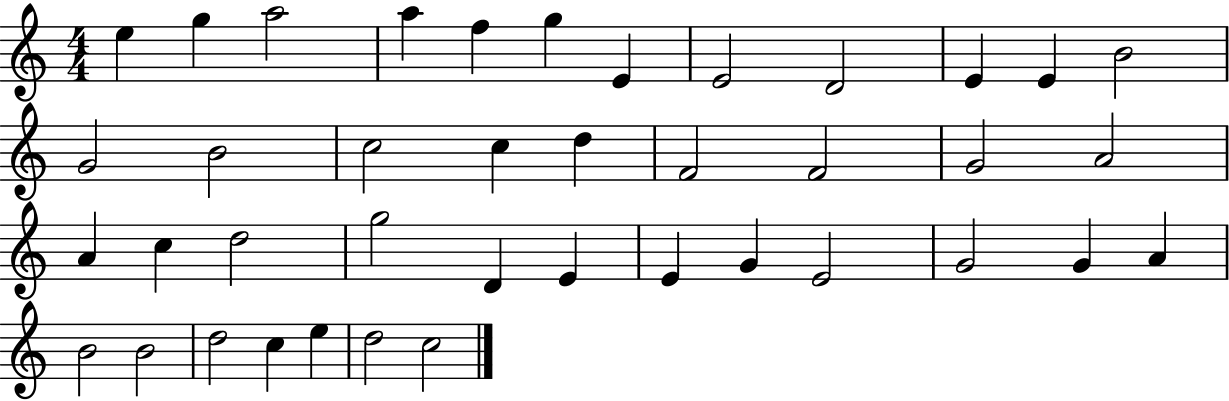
{
  \clef treble
  \numericTimeSignature
  \time 4/4
  \key c \major
  e''4 g''4 a''2 | a''4 f''4 g''4 e'4 | e'2 d'2 | e'4 e'4 b'2 | \break g'2 b'2 | c''2 c''4 d''4 | f'2 f'2 | g'2 a'2 | \break a'4 c''4 d''2 | g''2 d'4 e'4 | e'4 g'4 e'2 | g'2 g'4 a'4 | \break b'2 b'2 | d''2 c''4 e''4 | d''2 c''2 | \bar "|."
}